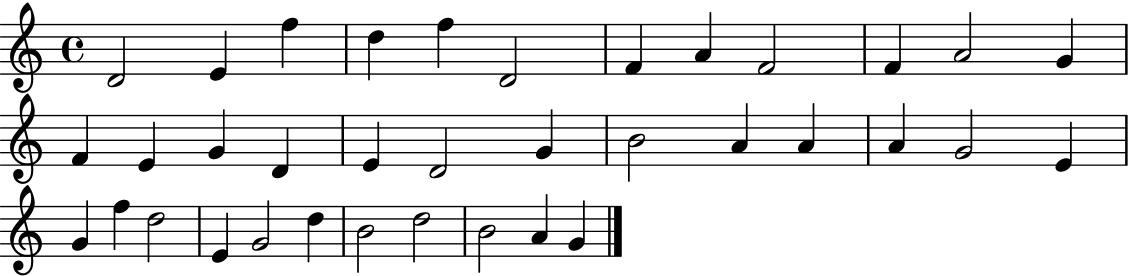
X:1
T:
M:C
L:1/8
K:C
D4 E2 f2 | d2 f2 D4 | F2 A2 F4 | F2 A4 G2 |
F2 E2 G2 D2 | E2 D4 G2 | B4 A2 A2 | A2 G4 E2 |
G2 f2 d4 | E2 G4 d2 | B4 d4 | B4 A2 G2 |]